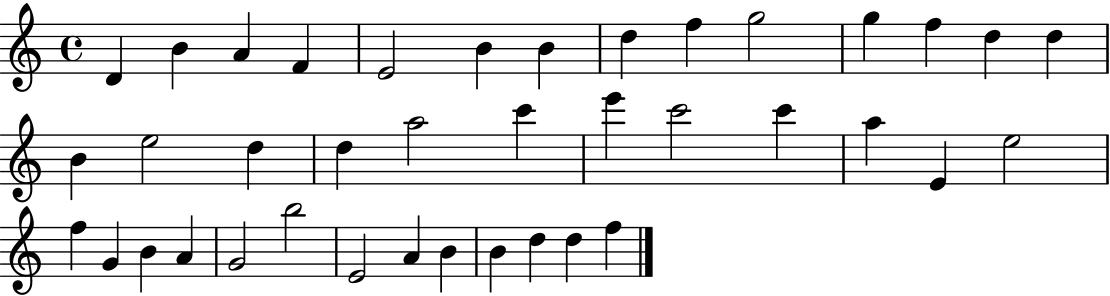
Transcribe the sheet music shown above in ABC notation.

X:1
T:
M:C
L:1/8
K:C
D2 B2 A2 F2 | E4 B2 B2 | d2 f2 g4 | g2 f2 d2 d2 |
B2 e4 d2 | d2 a4 c'2 | e'2 c'4 c'2 | a2 E2 e4 |
f2 G2 B2 A2 | G4 b4 | E4 A2 B2 | B2 d2 d2 f2 |]